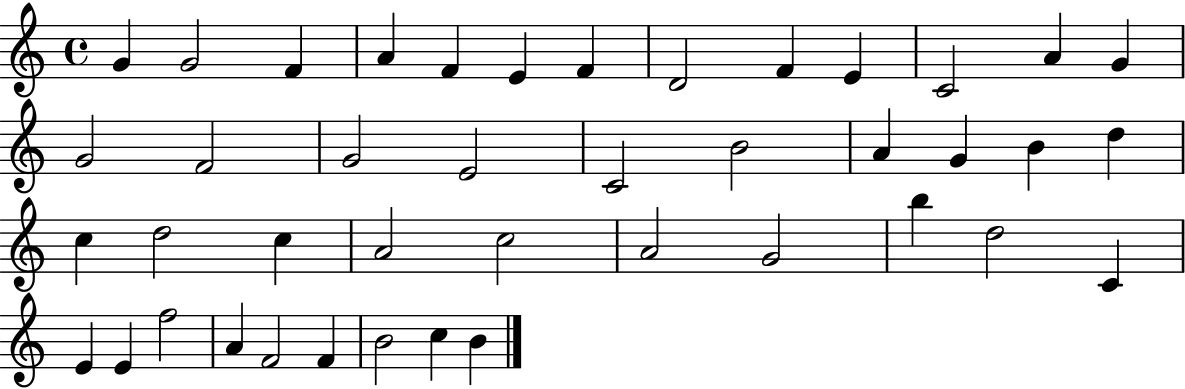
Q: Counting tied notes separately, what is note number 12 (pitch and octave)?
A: A4